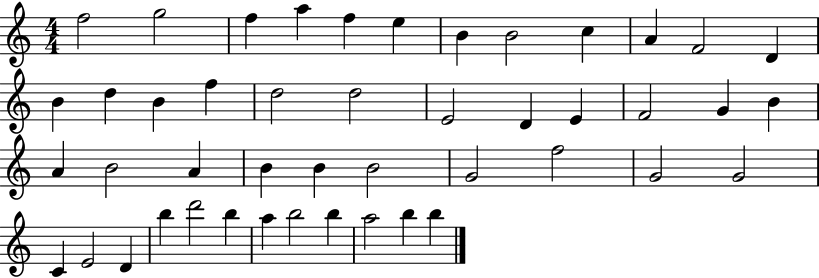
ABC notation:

X:1
T:
M:4/4
L:1/8
K:C
f4 g4 | f2 a2 f2 e2 | B2 B4 c2 | A2 F4 D2 |
B2 d2 B2 f2 | d4 d4 | E4 D2 E2 | F4 G2 B2 |
A2 B4 A2 | B2 B2 B4 | G4 f4 | G4 G4 |
C2 E4 D2 | b2 d'4 b2 | a2 b4 b2 | a4 b2 b2 |]